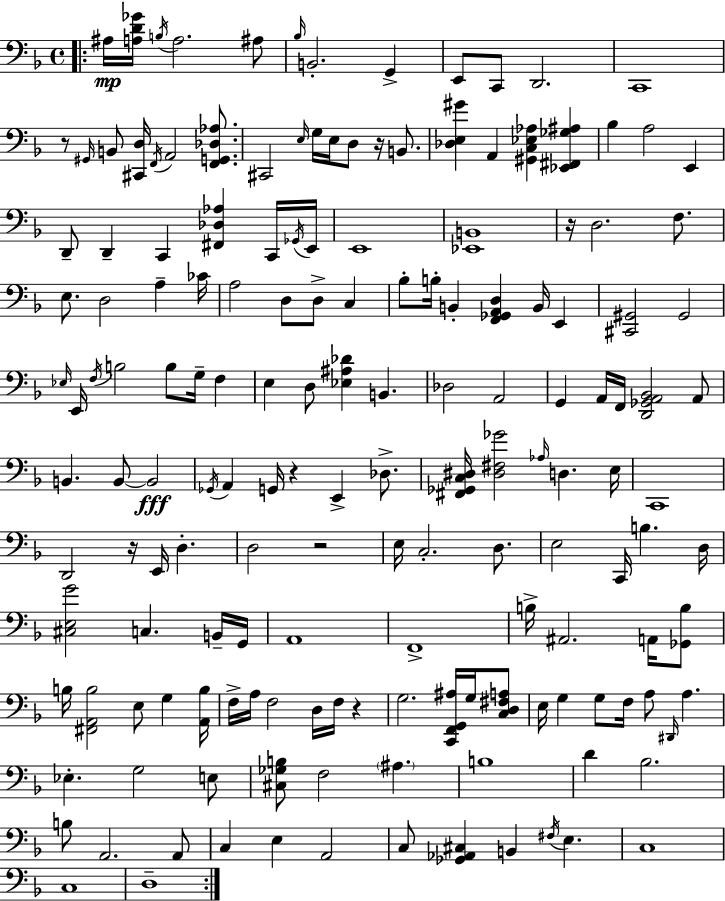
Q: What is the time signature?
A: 4/4